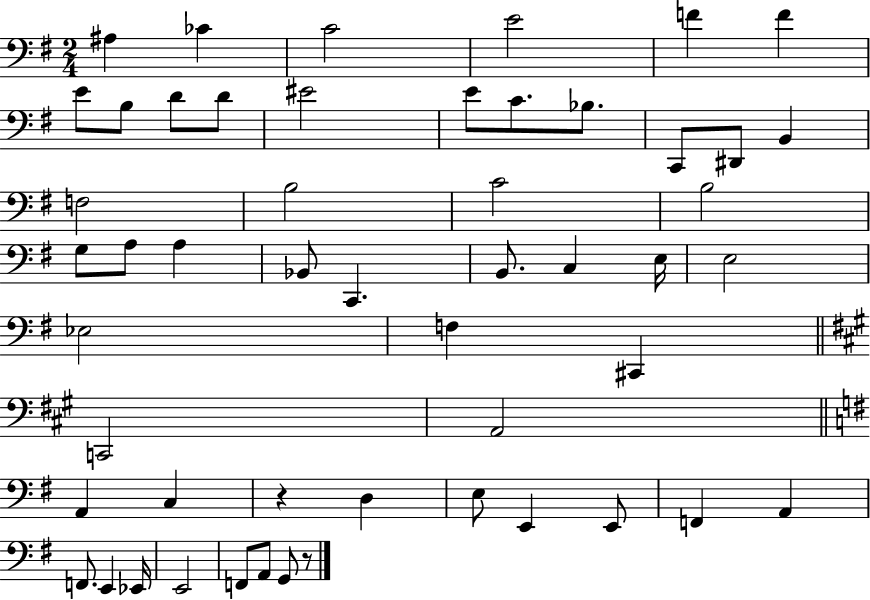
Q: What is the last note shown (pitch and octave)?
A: G2